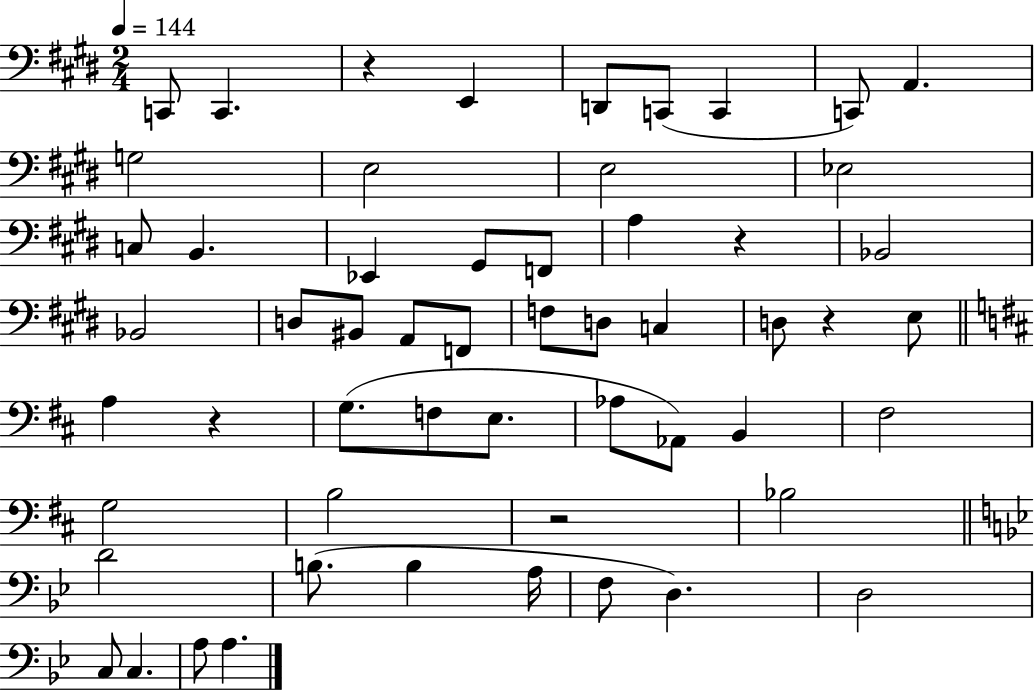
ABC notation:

X:1
T:
M:2/4
L:1/8
Q:1/4=144
K:E clef=bass
=C,, =C,,3 | z2 E,,2 | =D,, (=C,, =C,,2 | =C,,) A,,3 |
=G,4 | E,4 | E,4 | _E,4 |
=C, B,,3 | _E,,2 G,, =F,, | A,2 z2 | _B,,4 |
_B,,4 | =D, ^B,, A,, =F,, | =F, =D, =C,2 | =D, z2 E, ||
K:D clef=bass
A,2 z2 | (G,3/2 =F, E,3/2 | _A, _A,,) B,,2 | F,4 |
G,4 | B,4 | z4 | _B,4 ||
K:Bb clef=bass
D4 | (=B,3/2 =B,2 A,/2 | F, D,3) | D,4 |
C, C,3 | A, A,3 |]